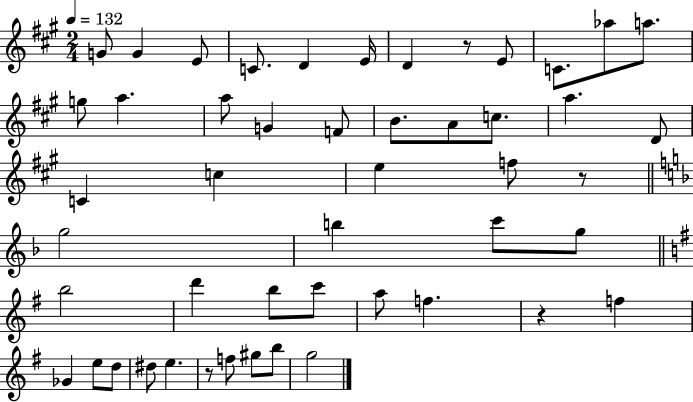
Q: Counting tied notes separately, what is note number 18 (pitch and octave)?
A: A4